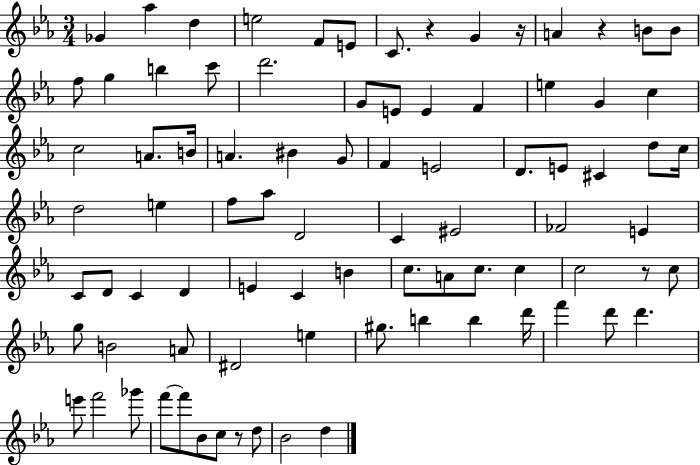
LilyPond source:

{
  \clef treble
  \numericTimeSignature
  \time 3/4
  \key ees \major
  ges'4 aes''4 d''4 | e''2 f'8 e'8 | c'8. r4 g'4 r16 | a'4 r4 b'8 b'8 | \break f''8 g''4 b''4 c'''8 | d'''2. | g'8 e'8 e'4 f'4 | e''4 g'4 c''4 | \break c''2 a'8. b'16 | a'4. bis'4 g'8 | f'4 e'2 | d'8. e'8 cis'4 d''8 c''16 | \break d''2 e''4 | f''8 aes''8 d'2 | c'4 eis'2 | fes'2 e'4 | \break c'8 d'8 c'4 d'4 | e'4 c'4 b'4 | c''8. a'8 c''8. c''4 | c''2 r8 c''8 | \break g''8 b'2 a'8 | dis'2 e''4 | gis''8. b''4 b''4 d'''16 | f'''4 d'''8 d'''4. | \break e'''8 f'''2 ges'''8 | f'''8~ f'''8 bes'8 c''8 r8 d''8 | bes'2 d''4 | \bar "|."
}